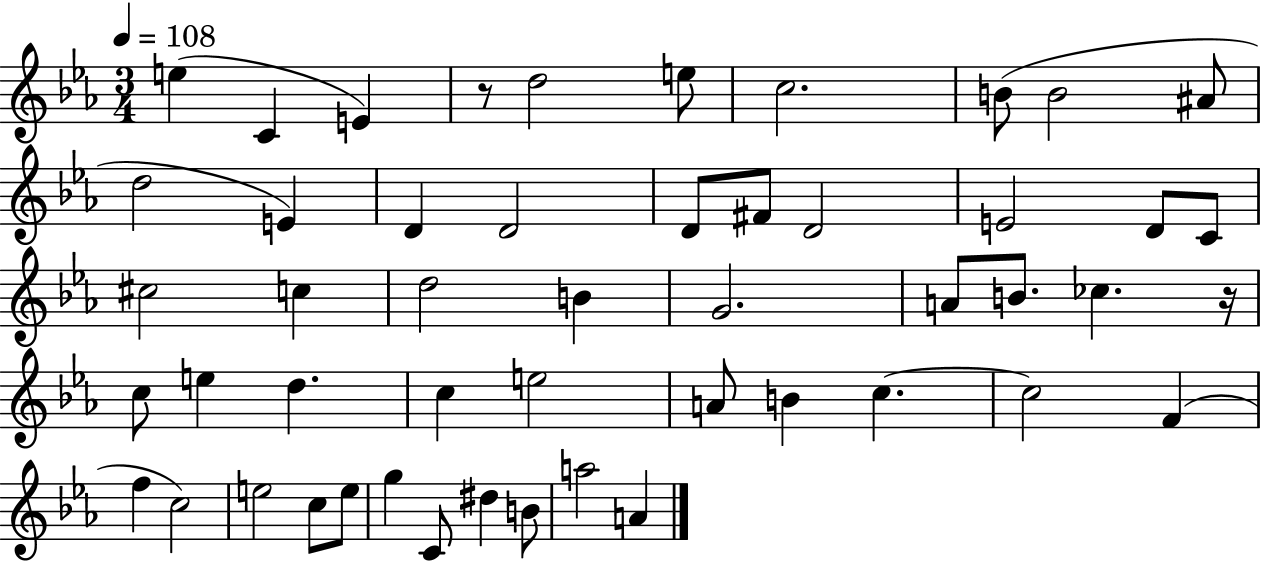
E5/q C4/q E4/q R/e D5/h E5/e C5/h. B4/e B4/h A#4/e D5/h E4/q D4/q D4/h D4/e F#4/e D4/h E4/h D4/e C4/e C#5/h C5/q D5/h B4/q G4/h. A4/e B4/e. Cb5/q. R/s C5/e E5/q D5/q. C5/q E5/h A4/e B4/q C5/q. C5/h F4/q F5/q C5/h E5/h C5/e E5/e G5/q C4/e D#5/q B4/e A5/h A4/q